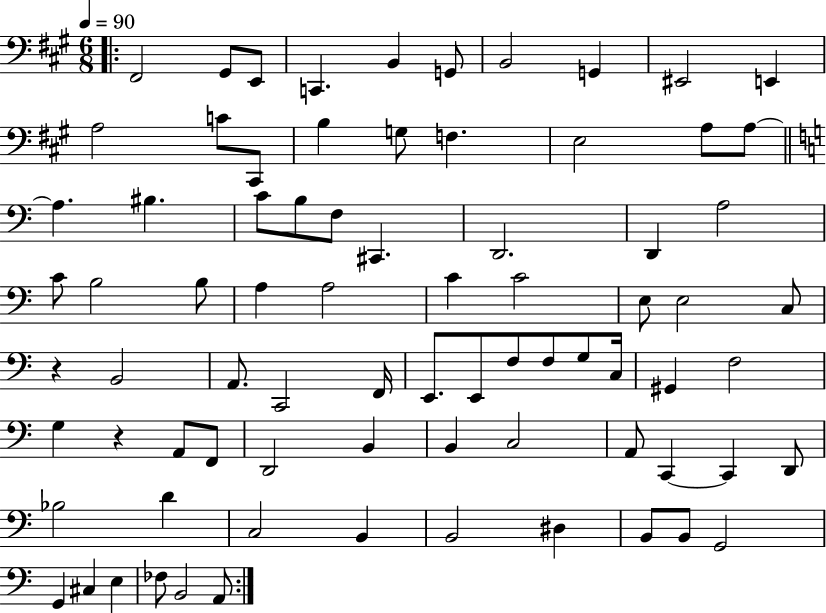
F#2/h G#2/e E2/e C2/q. B2/q G2/e B2/h G2/q E#2/h E2/q A3/h C4/e C#2/e B3/q G3/e F3/q. E3/h A3/e A3/e A3/q. B#3/q. C4/e B3/e F3/e C#2/q. D2/h. D2/q A3/h C4/e B3/h B3/e A3/q A3/h C4/q C4/h E3/e E3/h C3/e R/q B2/h A2/e. C2/h F2/s E2/e. E2/e F3/e F3/e G3/e C3/s G#2/q F3/h G3/q R/q A2/e F2/e D2/h B2/q B2/q C3/h A2/e C2/q C2/q D2/e Bb3/h D4/q C3/h B2/q B2/h D#3/q B2/e B2/e G2/h G2/q C#3/q E3/q Fb3/e B2/h A2/e